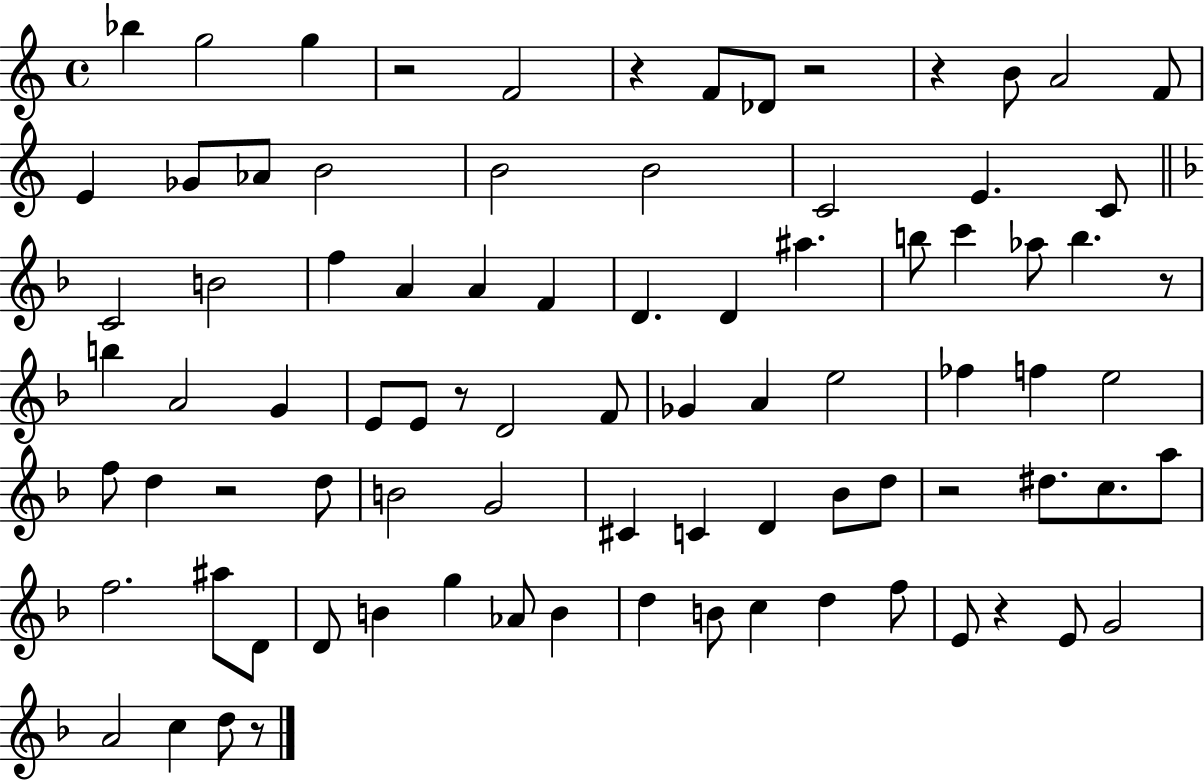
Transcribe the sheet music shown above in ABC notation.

X:1
T:
M:C
L:1/8
K:C
_b2 g4 g2 | z4 F4 | z2 F _D z4 | z2 B A4 F |
E2 _G _A B4 | B4 B4 | C4 E3 C ||
K:F
C4 =B4 | f2 A2 A2 F2 | D3 D2 ^a3 | =b c'2 _a =b3 z |
=b2 A4 G2 | E E z D4 F | _G2 A2 e4 | _f2 =f2 e4 |
f d2 z4 d | =B4 G4 | ^C2 =C2 D2 B d | z4 ^d3/2 c3/2 a |
f6 ^a D | D =B2 g2 _A =B2 | d2 =B c2 d2 f | E z2 E G4 |
A4 c2 d z |]